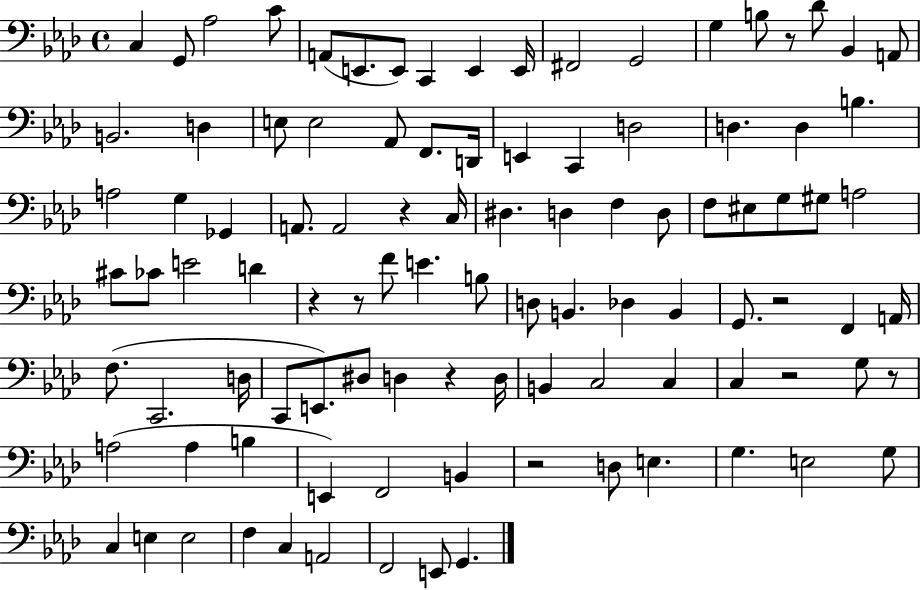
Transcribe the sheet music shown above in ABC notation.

X:1
T:
M:C
L:1/8
K:Ab clef=bass
C,2 G,, A,4 C | (=A,, =E,,3/2 =E,,) C,,2 =E,,2 =E,,/2 | ^F,,4 G,,4 | G,2 =B, z D _B,,2 =A,, |
=B,,6 =D,2 | =E, =E,4 A,, F,,3/2 =D,,/2 | =E,,2 C,,2 =D,4 | =D,3 =D,2 =B,3 |
=A,4 G,2 _G,,2 | =A,,3/2 =A,,4 z2 C,/2 | ^D,3 =D,2 F,2 =D, | F, ^E, G, ^G, =A,4 |
^C _C =E4 =D2 | z2 z F =E3 =B, | =D, =B,,3 _D,2 =B,,2 | G,,3/2 z4 F,,2 =A,,/2 |
(F,3/2 C,,6 =D,/2 | C,, =E,,3/2) ^D, =D,2 z2 =D,/2 | =B,,2 C,4 C,2 | C,2 z4 G, z |
(=A,4 =A,2 =B,2 | =E,,2) F,,4 =B,,2 | z4 =D, =E,3 | G,3 =E,4 G, |
C,2 =E,2 =E,4 | F,2 C,2 =A,,4 | F,,4 =E,, G,,3 |]